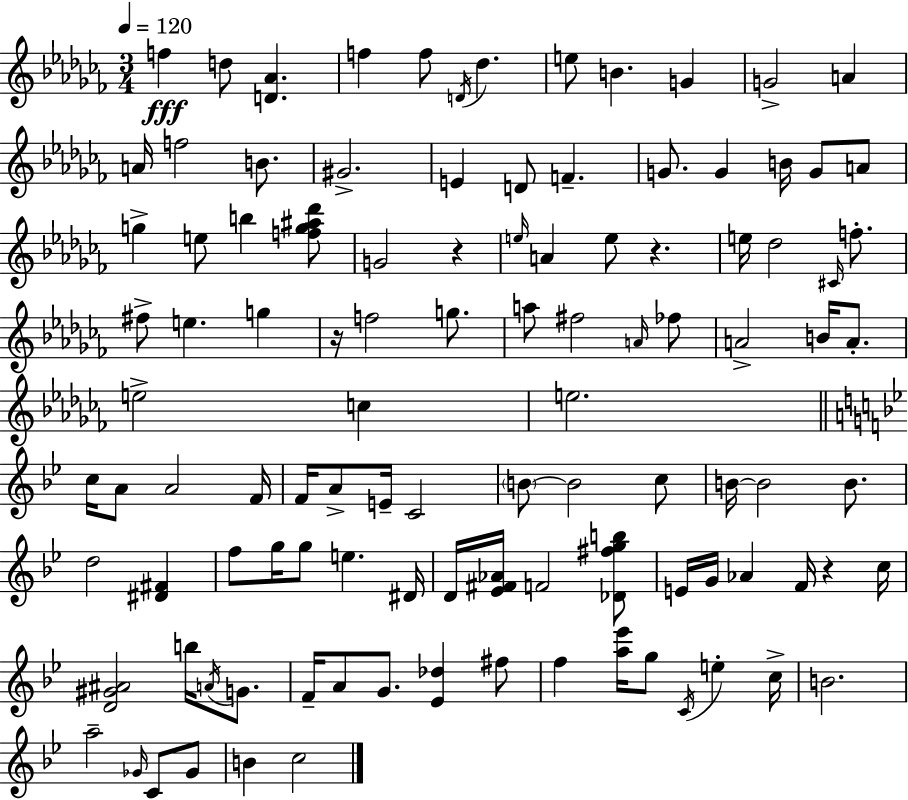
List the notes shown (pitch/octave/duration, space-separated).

F5/q D5/e [D4,Ab4]/q. F5/q F5/e {D4/s} Db5/q. E5/e B4/q. G4/q G4/h A4/q A4/s F5/h B4/e. G#4/h. E4/q D4/e F4/q. G4/e. G4/q B4/s G4/e A4/e G5/q E5/e B5/q [F5,G5,A#5,Db6]/e G4/h R/q {E5/s} A4/q E5/e R/q. E5/s Db5/h {C#4/s} F5/e. F#5/e E5/q. G5/q R/s F5/h G5/e. A5/e F#5/h {A4/s} Fb5/e A4/h B4/s A4/e. E5/h C5/q E5/h. C5/s A4/e A4/h F4/s F4/s A4/e E4/s C4/h B4/e B4/h C5/e B4/s B4/h B4/e. D5/h [D#4,F#4]/q F5/e G5/s G5/e E5/q. D#4/s D4/s [Eb4,F#4,Ab4]/s F4/h [Db4,F#5,G5,B5]/e E4/s G4/s Ab4/q F4/s R/q C5/s [D4,G#4,A#4]/h B5/s {A4/s} G4/e. F4/s A4/e G4/e. [Eb4,Db5]/q F#5/e F5/q [A5,Eb6]/s G5/e {C4/s} E5/q C5/s B4/h. A5/h {Gb4/s} C4/e Gb4/e B4/q C5/h